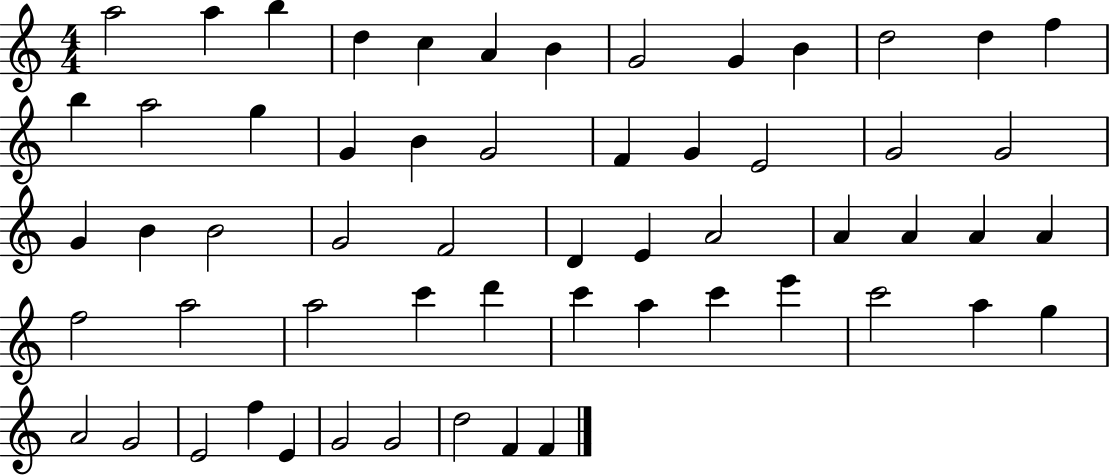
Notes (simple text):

A5/h A5/q B5/q D5/q C5/q A4/q B4/q G4/h G4/q B4/q D5/h D5/q F5/q B5/q A5/h G5/q G4/q B4/q G4/h F4/q G4/q E4/h G4/h G4/h G4/q B4/q B4/h G4/h F4/h D4/q E4/q A4/h A4/q A4/q A4/q A4/q F5/h A5/h A5/h C6/q D6/q C6/q A5/q C6/q E6/q C6/h A5/q G5/q A4/h G4/h E4/h F5/q E4/q G4/h G4/h D5/h F4/q F4/q